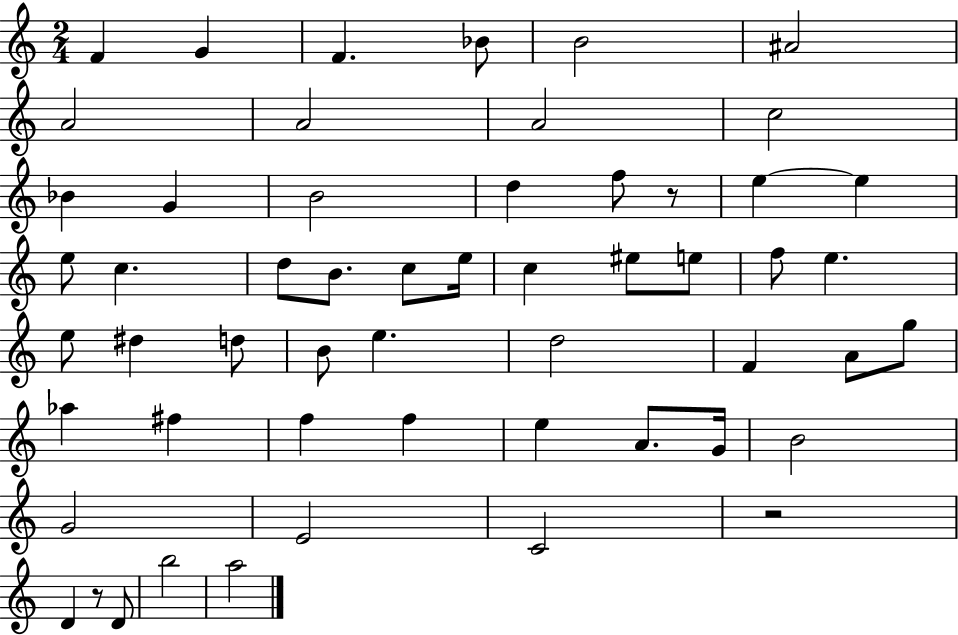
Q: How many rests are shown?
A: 3